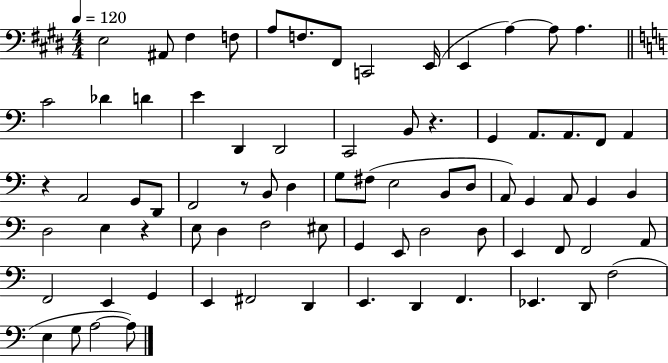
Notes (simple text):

E3/h A#2/e F#3/q F3/e A3/e F3/e. F#2/e C2/h E2/s E2/q A3/q A3/e A3/q. C4/h Db4/q D4/q E4/q D2/q D2/h C2/h B2/e R/q. G2/q A2/e. A2/e. F2/e A2/q R/q A2/h G2/e D2/e F2/h R/e B2/e D3/q G3/e F#3/e E3/h B2/e D3/e A2/e G2/q A2/e G2/q B2/q D3/h E3/q R/q E3/e D3/q F3/h E#3/e G2/q E2/e D3/h D3/e E2/q F2/e F2/h A2/e F2/h E2/q G2/q E2/q F#2/h D2/q E2/q. D2/q F2/q. Eb2/q. D2/e F3/h E3/q G3/e A3/h A3/e